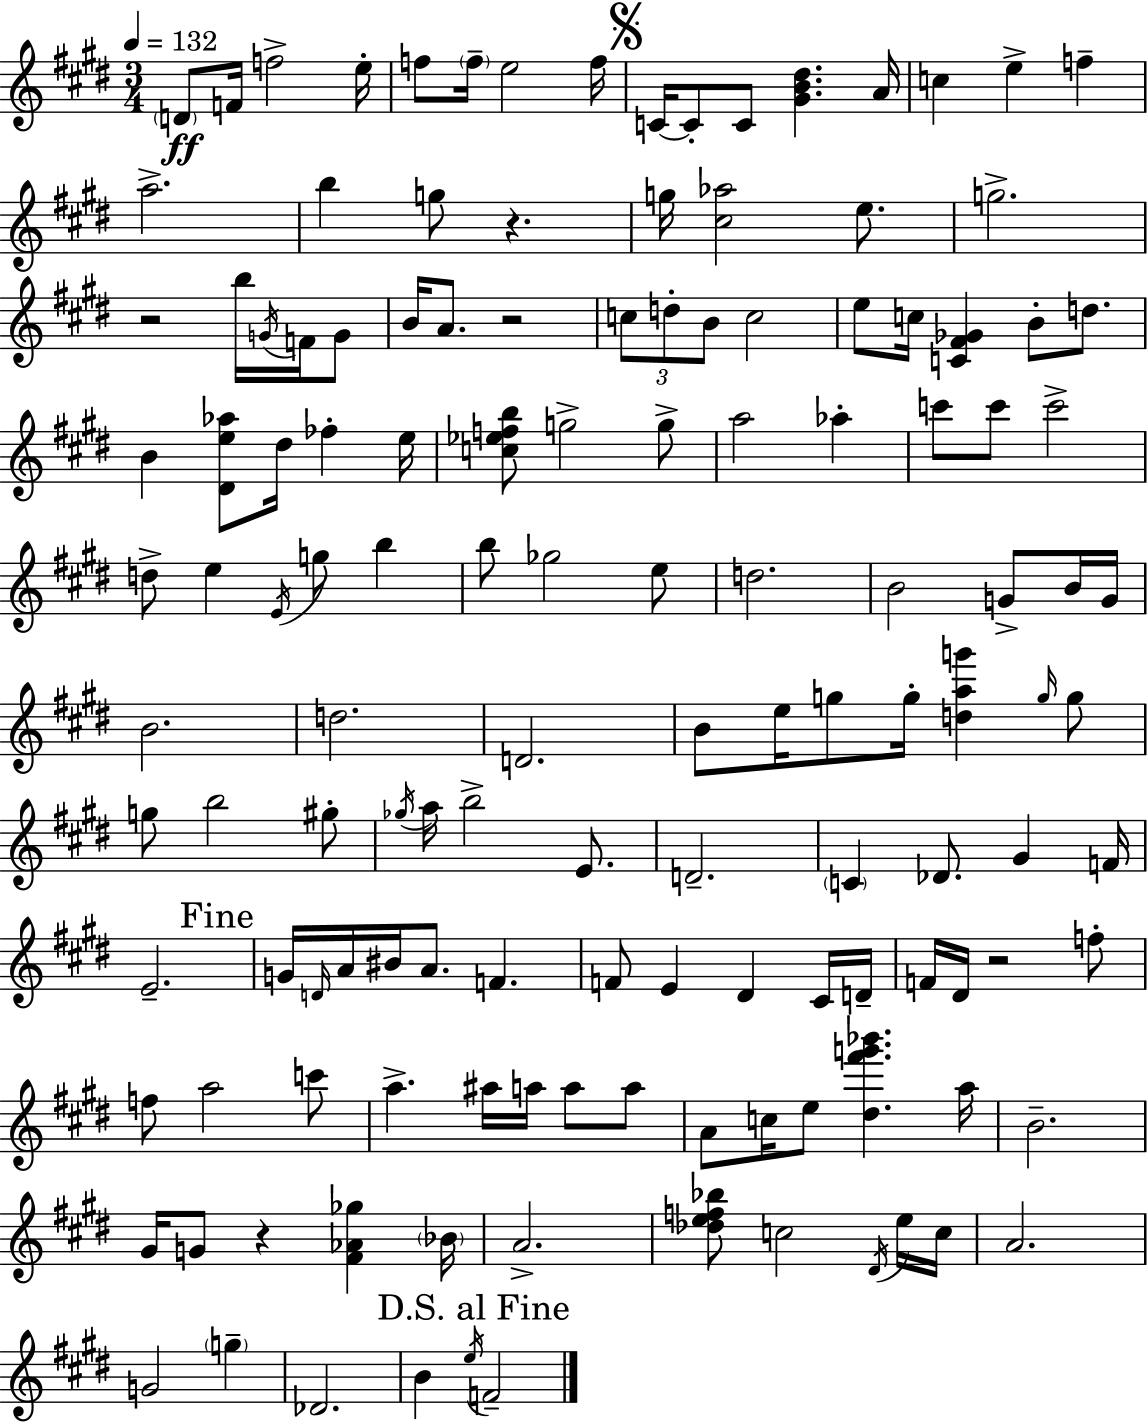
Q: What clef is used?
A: treble